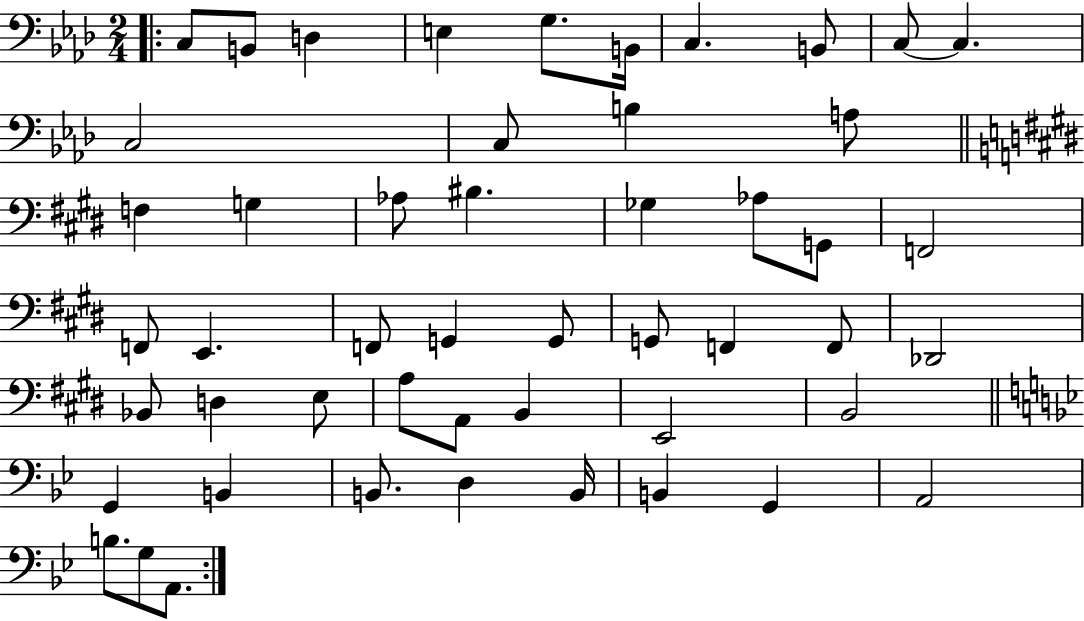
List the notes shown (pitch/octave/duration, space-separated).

C3/e B2/e D3/q E3/q G3/e. B2/s C3/q. B2/e C3/e C3/q. C3/h C3/e B3/q A3/e F3/q G3/q Ab3/e B#3/q. Gb3/q Ab3/e G2/e F2/h F2/e E2/q. F2/e G2/q G2/e G2/e F2/q F2/e Db2/h Bb2/e D3/q E3/e A3/e A2/e B2/q E2/h B2/h G2/q B2/q B2/e. D3/q B2/s B2/q G2/q A2/h B3/e. G3/e A2/e.